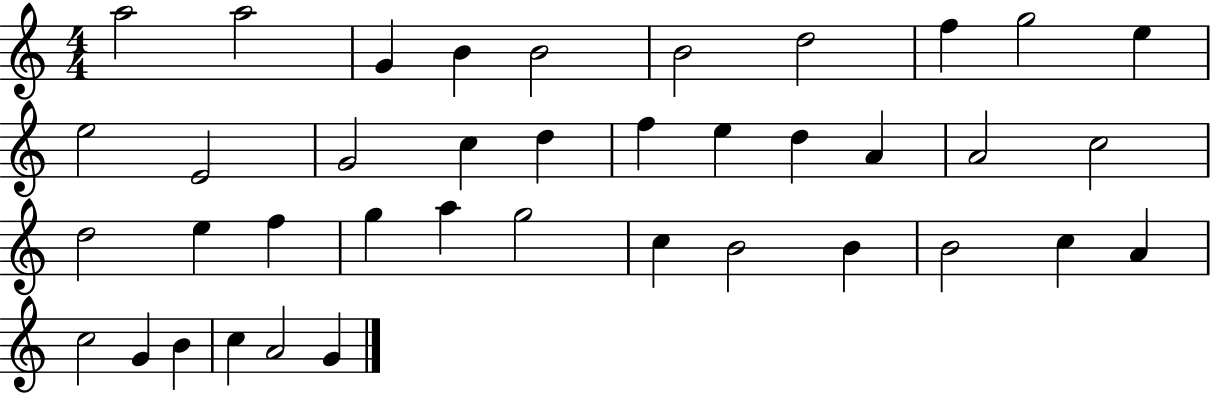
{
  \clef treble
  \numericTimeSignature
  \time 4/4
  \key c \major
  a''2 a''2 | g'4 b'4 b'2 | b'2 d''2 | f''4 g''2 e''4 | \break e''2 e'2 | g'2 c''4 d''4 | f''4 e''4 d''4 a'4 | a'2 c''2 | \break d''2 e''4 f''4 | g''4 a''4 g''2 | c''4 b'2 b'4 | b'2 c''4 a'4 | \break c''2 g'4 b'4 | c''4 a'2 g'4 | \bar "|."
}